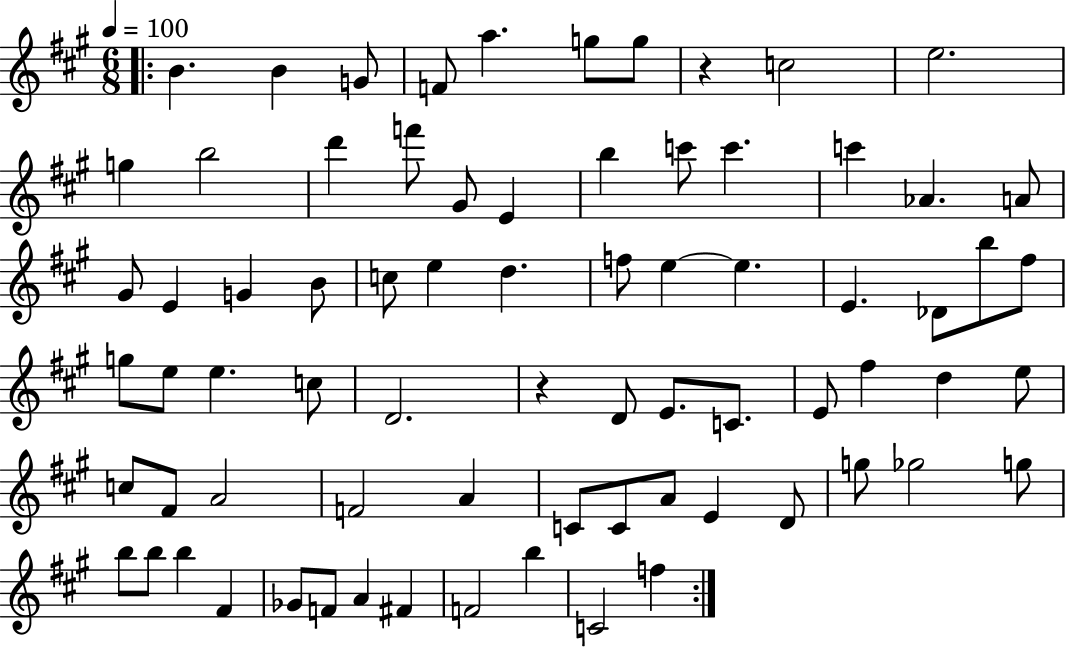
{
  \clef treble
  \numericTimeSignature
  \time 6/8
  \key a \major
  \tempo 4 = 100
  \repeat volta 2 { \bar ".|:" b'4. b'4 g'8 | f'8 a''4. g''8 g''8 | r4 c''2 | e''2. | \break g''4 b''2 | d'''4 f'''8 gis'8 e'4 | b''4 c'''8 c'''4. | c'''4 aes'4. a'8 | \break gis'8 e'4 g'4 b'8 | c''8 e''4 d''4. | f''8 e''4~ e''4. | e'4. des'8 b''8 fis''8 | \break g''8 e''8 e''4. c''8 | d'2. | r4 d'8 e'8. c'8. | e'8 fis''4 d''4 e''8 | \break c''8 fis'8 a'2 | f'2 a'4 | c'8 c'8 a'8 e'4 d'8 | g''8 ges''2 g''8 | \break b''8 b''8 b''4 fis'4 | ges'8 f'8 a'4 fis'4 | f'2 b''4 | c'2 f''4 | \break }
}